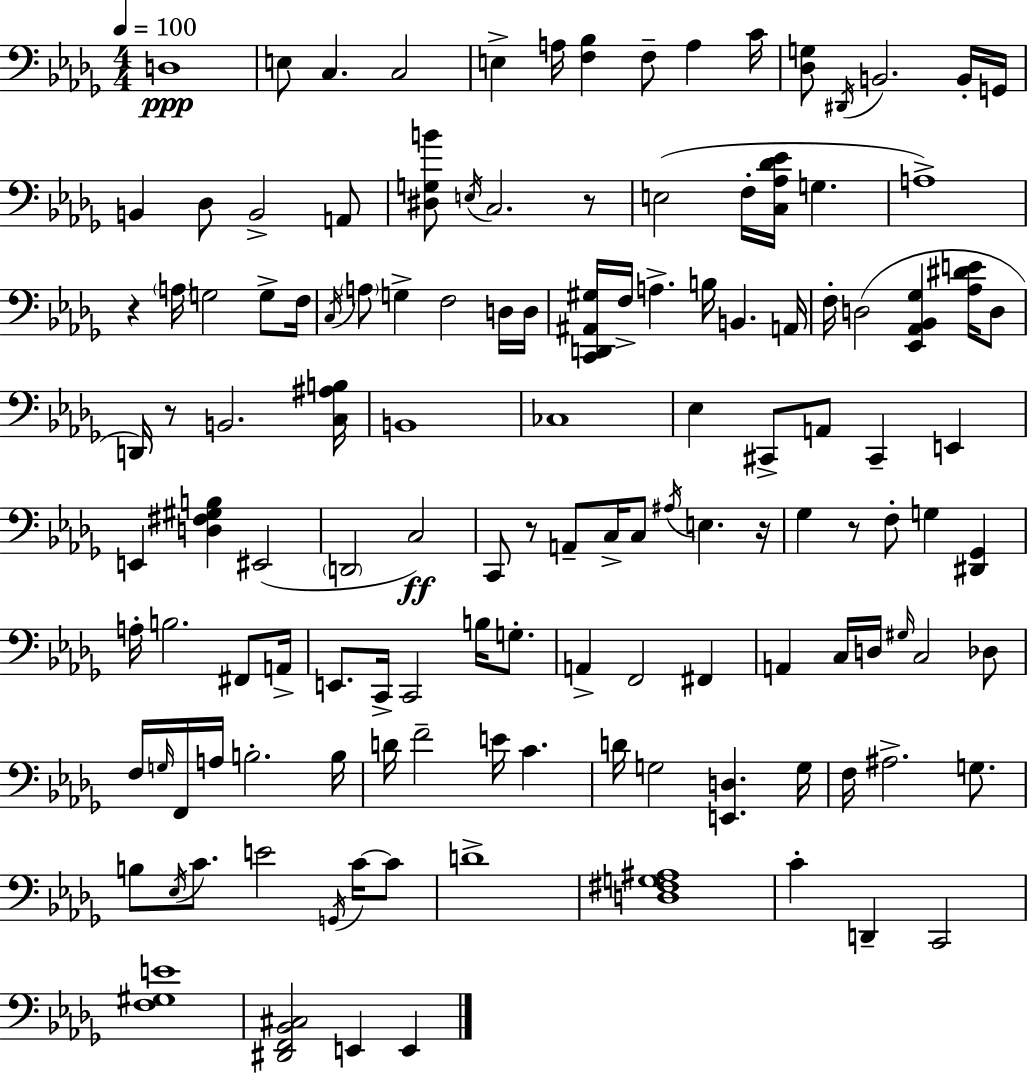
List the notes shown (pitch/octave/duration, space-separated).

D3/w E3/e C3/q. C3/h E3/q A3/s [F3,Bb3]/q F3/e A3/q C4/s [Db3,G3]/e {D#2/s} B2/h. B2/s G2/s B2/q Db3/e B2/h A2/e [D#3,G3,B4]/e {E3/s} C3/h. R/e E3/h F3/s [C3,Ab3,Db4,Eb4]/s G3/q. A3/w R/q A3/s G3/h G3/e F3/s {C3/s} A3/e G3/q F3/h D3/s D3/s [C2,D2,A#2,G#3]/s F3/s A3/q. B3/s B2/q. A2/s F3/s D3/h [Eb2,Ab2,Bb2,Gb3]/q [Ab3,D#4,E4]/s D3/e D2/s R/e B2/h. [C3,A#3,B3]/s B2/w Cb3/w Eb3/q C#2/e A2/e C#2/q E2/q E2/q [D3,F#3,G#3,B3]/q E#2/h D2/h C3/h C2/e R/e A2/e C3/s C3/e {A#3/s} E3/q. R/s Gb3/q R/e F3/e G3/q [D#2,Gb2]/q A3/s B3/h. F#2/e A2/s E2/e. C2/s C2/h B3/s G3/e. A2/q F2/h F#2/q A2/q C3/s D3/s {G#3/s} C3/h Db3/e F3/s {G3/s} F2/s A3/s B3/h. B3/s D4/s F4/h E4/s C4/q. D4/s G3/h [E2,D3]/q. G3/s F3/s A#3/h. G3/e. B3/e {Eb3/s} C4/e. E4/h {G2/s} C4/s C4/e D4/w [D3,F#3,G3,A#3]/w C4/q D2/q C2/h [F3,G#3,E4]/w [D#2,F2,Bb2,C#3]/h E2/q E2/q